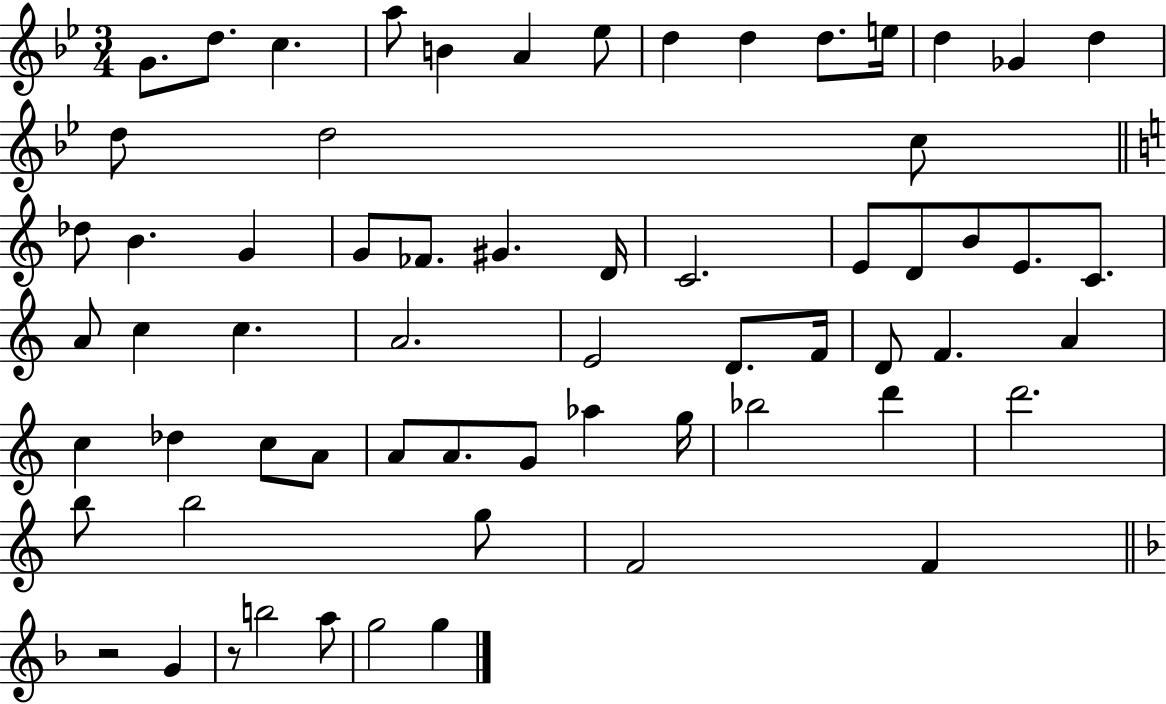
X:1
T:
M:3/4
L:1/8
K:Bb
G3/2 d3/2 c3 | a =B2 A2 e | d2 d2 d3/2 =e/2 | d2 _G2 d2 |
d d4 c ||
K:Am
_d B3 G2 | G _F3/2 ^G3 D/2 | C6 | E D B E3/2 C3/2 |
A c2 c3 | A6 | E4 D3/2 F/2 | D F3 A2 |
c2 _d2 c A | A A3/2 G _a2 g/2 | _b4 d'2 | d'6 |
b b4 g | F4 F2 ||
K:F
z4 G2 | z =b4 a | g4 g2 |]